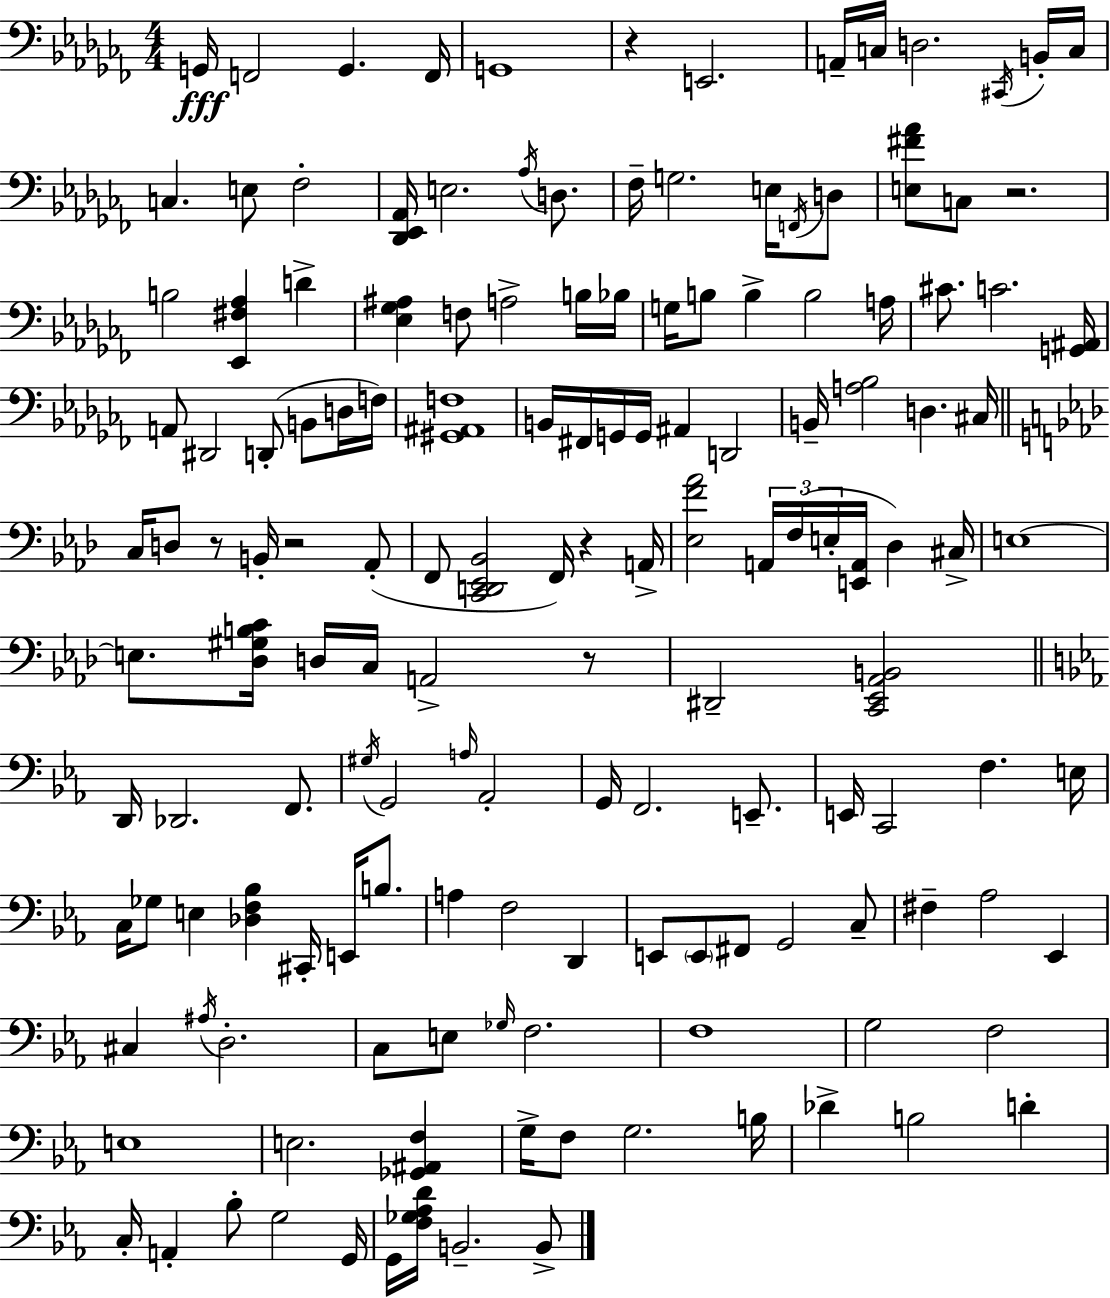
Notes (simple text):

G2/s F2/h G2/q. F2/s G2/w R/q E2/h. A2/s C3/s D3/h. {C#2/s} B2/s C3/s C3/q. E3/e Fb3/h [Db2,Eb2,Ab2]/s E3/h. {Ab3/s} D3/e. Fb3/s G3/h. E3/s {F2/s} D3/e [E3,F#4,Ab4]/e C3/e R/h. B3/h [Eb2,F#3,Ab3]/q D4/q [Eb3,Gb3,A#3]/q F3/e A3/h B3/s Bb3/s G3/s B3/e B3/q B3/h A3/s C#4/e. C4/h. [G2,A#2]/s A2/e D#2/h D2/e B2/e D3/s F3/s [G#2,A#2,F3]/w B2/s F#2/s G2/s G2/s A#2/q D2/h B2/s [A3,Bb3]/h D3/q. C#3/s C3/s D3/e R/e B2/s R/h Ab2/e F2/e [C2,D2,Eb2,Bb2]/h F2/s R/q A2/s [Eb3,F4,Ab4]/h 3(A2/s F3/s E3/s) [E2,A2]/s Db3/q C#3/s E3/w E3/e. [Db3,G#3,B3,C4]/s D3/s C3/s A2/h R/e D#2/h [C2,Eb2,Ab2,B2]/h D2/s Db2/h. F2/e. {G#3/s} G2/h {A3/s} Ab2/h G2/s F2/h. E2/e. E2/s C2/h F3/q. E3/s C3/s Gb3/e E3/q [Db3,F3,Bb3]/q C#2/s E2/s B3/e. A3/q F3/h D2/q E2/e E2/e F#2/e G2/h C3/e F#3/q Ab3/h Eb2/q C#3/q {A#3/s} D3/h. C3/e E3/e {Gb3/s} F3/h. F3/w G3/h F3/h E3/w E3/h. [Gb2,A#2,F3]/q G3/s F3/e G3/h. B3/s Db4/q B3/h D4/q C3/s A2/q Bb3/e G3/h G2/s G2/s [F3,Gb3,Ab3,D4]/s B2/h. B2/e